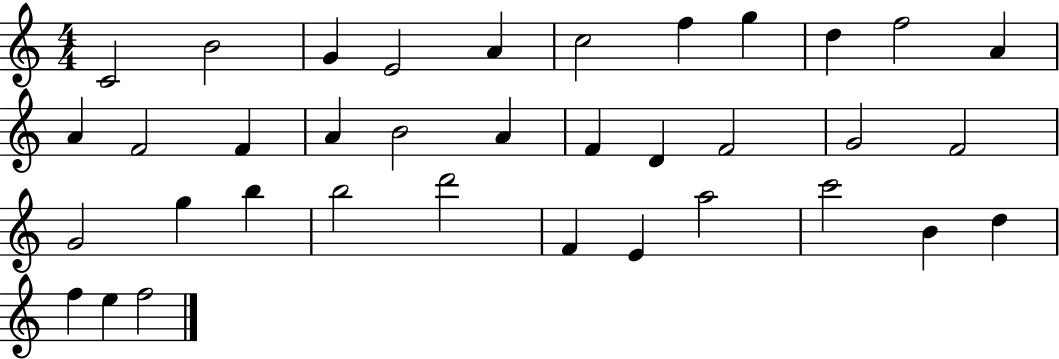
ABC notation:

X:1
T:
M:4/4
L:1/8
K:C
C4 B4 | G2 E4 A2 | c4 f2 g2 | d2 f4 A2 |
A2 F4 F2 | A2 B4 A2 | F2 D2 F4 | G4 F4 |
G4 g2 b2 | b4 d'4 | F2 E2 a4 | c'4 B2 d2 |
f2 e2 f4 |]